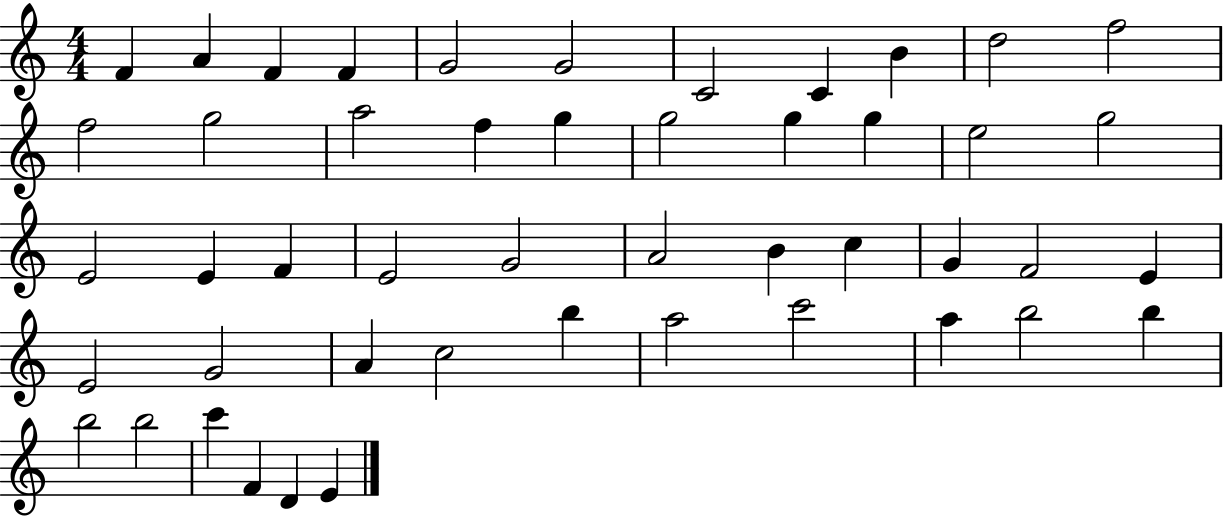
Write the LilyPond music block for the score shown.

{
  \clef treble
  \numericTimeSignature
  \time 4/4
  \key c \major
  f'4 a'4 f'4 f'4 | g'2 g'2 | c'2 c'4 b'4 | d''2 f''2 | \break f''2 g''2 | a''2 f''4 g''4 | g''2 g''4 g''4 | e''2 g''2 | \break e'2 e'4 f'4 | e'2 g'2 | a'2 b'4 c''4 | g'4 f'2 e'4 | \break e'2 g'2 | a'4 c''2 b''4 | a''2 c'''2 | a''4 b''2 b''4 | \break b''2 b''2 | c'''4 f'4 d'4 e'4 | \bar "|."
}